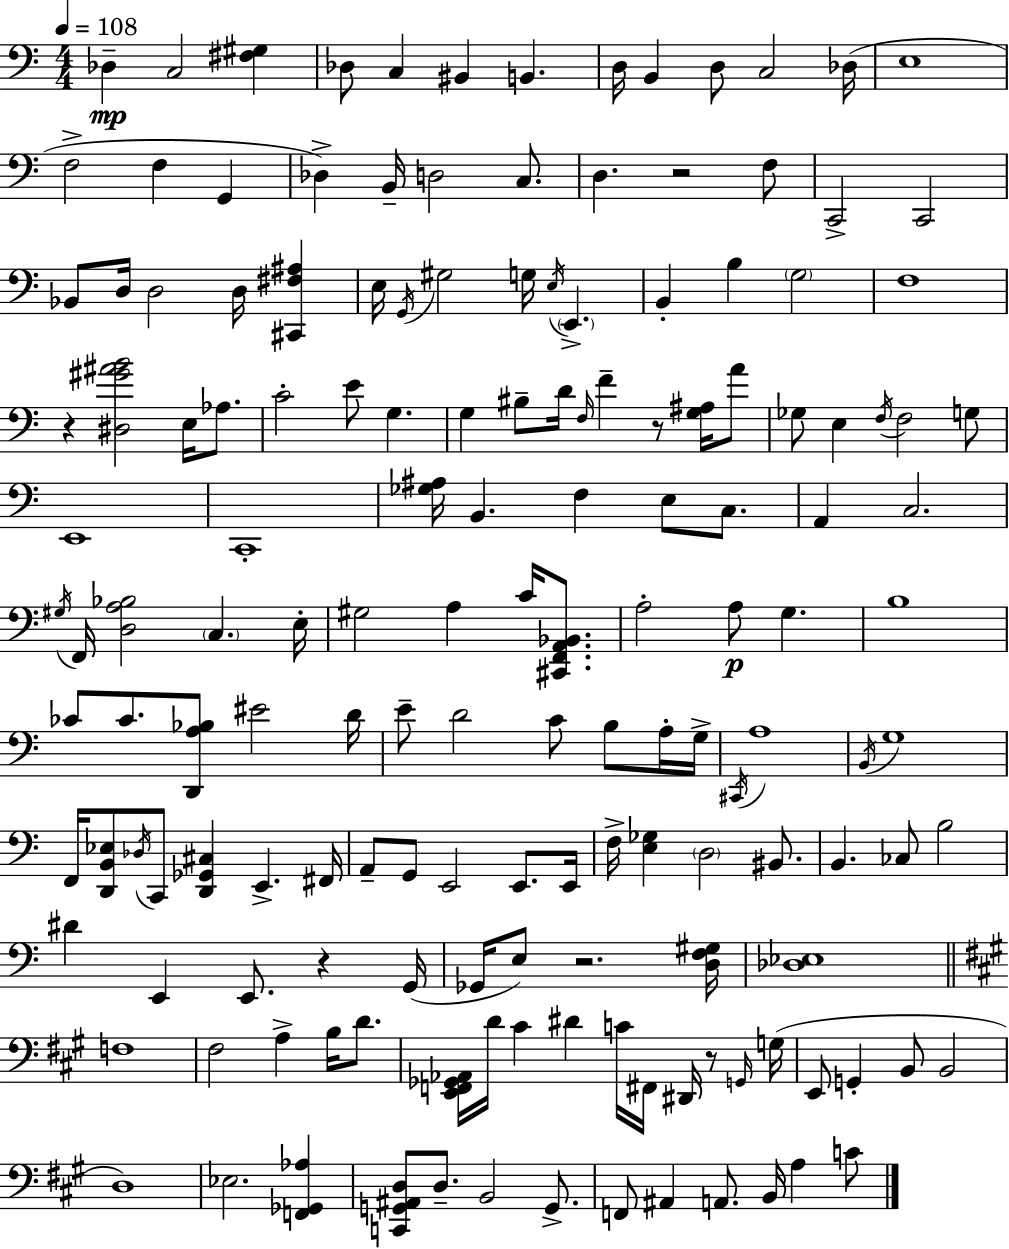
X:1
T:
M:4/4
L:1/8
Q:1/4=108
K:Am clef=bass
!mp!!tenuto!_D,2 C,4 [^F,^G,]2 | _D, C,2 ^B,,2 =B,,3 | D,/2 B,,2 D, C,4 (_D,/2 | E,8 |
!accent!F,4 F,2 G,,2 | !accent!_D,2) !tenuto!B,,/2 =D,4 C,3/2 | D,3 z4 F, | !accent!C,,4 C,,4 |
_B,, D,/2 D,4 D,/2 [^C,,^F,^A,]2 | E,/2 {/G,,/2} ^G,4 =G,/2 {/E,/2} !accent!E,,3 | .B,,2 B,2 G,4 | F,8 |
z2 [^D,^G^AB]4 E,/2 _A,3/2 | .C4 E G,3 | G,2 !tenuto!^B, D/2 {F,/2} !tenuto!F2 z [G,^A,]/2 =A | _G, E,2 {/F,/2} F,4 =G, |
E,,8 | .C,,8 | [_G,^A,]/2 B,,3 F,2 E, C,3/2 | A,,2 C,6 |
{/^G,/2} F,,/2 [D,A,_B,]4 C,3 .E,/2 | ^G,4 A,2 C/2 [^C,,F,,A,,_B,,]3/2 | .A,4 !p!A, G,3 | B,8 |
_C _C3/2 [D,,A,_B,] ^E4 D/2 | !tenuto!E D4 C B, .A,/2 !accent!G,/2 | {/^C,,/2} A,8 | {/B,,/2} G,8 |
F,,/2 [D,,B,,_E,] {/_D,/2} C,, [=D,,_G,,^C,]2 !accent!=E,,3 ^F,,/2 | !tenuto!A,, G,, E,,4 E,,3/2 E,,/2 | !accent!F,/2 [E,_G,]2 D,4 ^B,,3/2 | B,,3 _C, B,4 |
^D2 E,,2 E,,3/2 z2 (G,,/2 | _G,,/2 E,) z6 [D,F,^G,]/2 | [_D,_E,]8 ||
K:A clef=bass
=F,8 | F,4 !accent!A,2 B,/2 D3/2 | [E,,=F,,_G,,_A,,]/2 D/2 C2 ^D2 =C/2 ^F,,/2 ^D,,/2 z {=G,,/2} (=G,/2 | E,, .=G,,2 B,, B,,4 |
D,8) | _E,6 [=F,,_G,,_A,]2 | [=C,,=G,,^A,,D,] !tenuto!D,3/2 B,,4 !accent!=G,,3/2 | =F,, ^A,,2 =A,,3/2 B,,/2 =A,2 =C |]